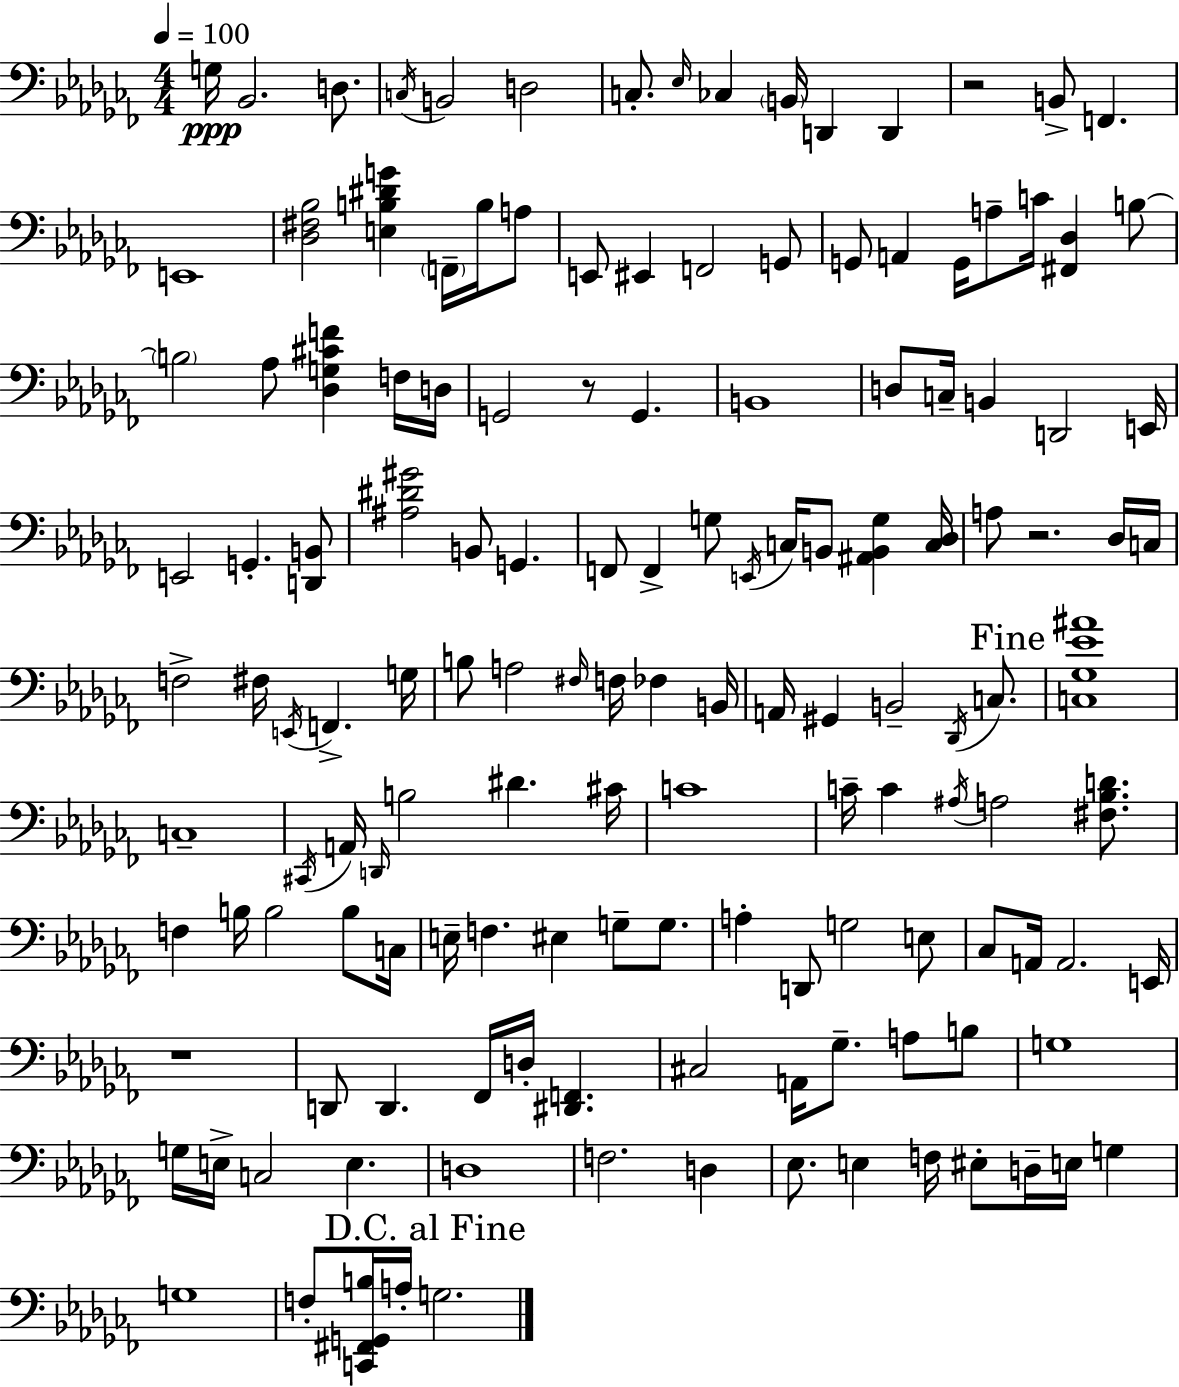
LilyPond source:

{
  \clef bass
  \numericTimeSignature
  \time 4/4
  \key aes \minor
  \tempo 4 = 100
  g16\ppp bes,2. d8. | \acciaccatura { c16 } b,2 d2 | c8.-. \grace { ees16 } ces4 \parenthesize b,16 d,4 d,4 | r2 b,8-> f,4. | \break e,1 | <des fis bes>2 <e b dis' g'>4 \parenthesize f,16-- b16 a8 | e,8 eis,4 f,2 g,8 | g,8 a,4 g,16 a8-- c'16 <fis, des>4 b8~ | \break \parenthesize b2 aes8 <des g cis' f'>4 f16 d16 | g,2 r8 g,4. | b,1 | d8 c16-- b,4 d,2 e,16 | \break e,2 g,4.-. <d, b,>8 | <ais dis' gis'>2 b,8 g,4. | f,8 f,4-> g8 \acciaccatura { e,16 } c16 b,8 <ais, b, g>4 <c des>16 | a8 r2. des16 c16 | \break f2-> fis16 \acciaccatura { e,16 } f,4.-> g16 | b8 a2 \grace { fis16 } f16 fes4 b,16 | a,16 gis,4 b,2-- \acciaccatura { des,16 } c8. | \once \override Score.RehearsalMark.break-visibility = #begin-of-line-invisible \once \override Score.RehearsalMark.self-alignment-X = #RIGHT \mark "Fine" <c ges ees' ais'>1 | \break c1-- | \acciaccatura { cis,16 } a,16 \grace { d,16 } b2 dis'4. cis'16 | c'1 | c'16-- c'4 \acciaccatura { ais16 } a2 <fis bes d'>8. | \break f4 b16 b2 b8 c16 | e16-- f4. eis4 g8-- g8. | a4-. d,8 g2 e8 | ces8 a,16 a,2. e,16 | \break r1 | d,8 d,4. fes,16 d16-. <dis, f,>4. | cis2 a,16 ges8.-- a8 b8 | g1 | \break g16 e16-> c2 e4. | d1 | f2. d4 | ees8. e4 f16 eis8-. d16-- e16 g4 | \break g1 | f8-. <c, fis, g, b>16 a16-. g2. | \once \override Score.RehearsalMark.break-visibility = #begin-of-line-invisible \once \override Score.RehearsalMark.self-alignment-X = #RIGHT \mark "D.C. al Fine" \bar "|."
}